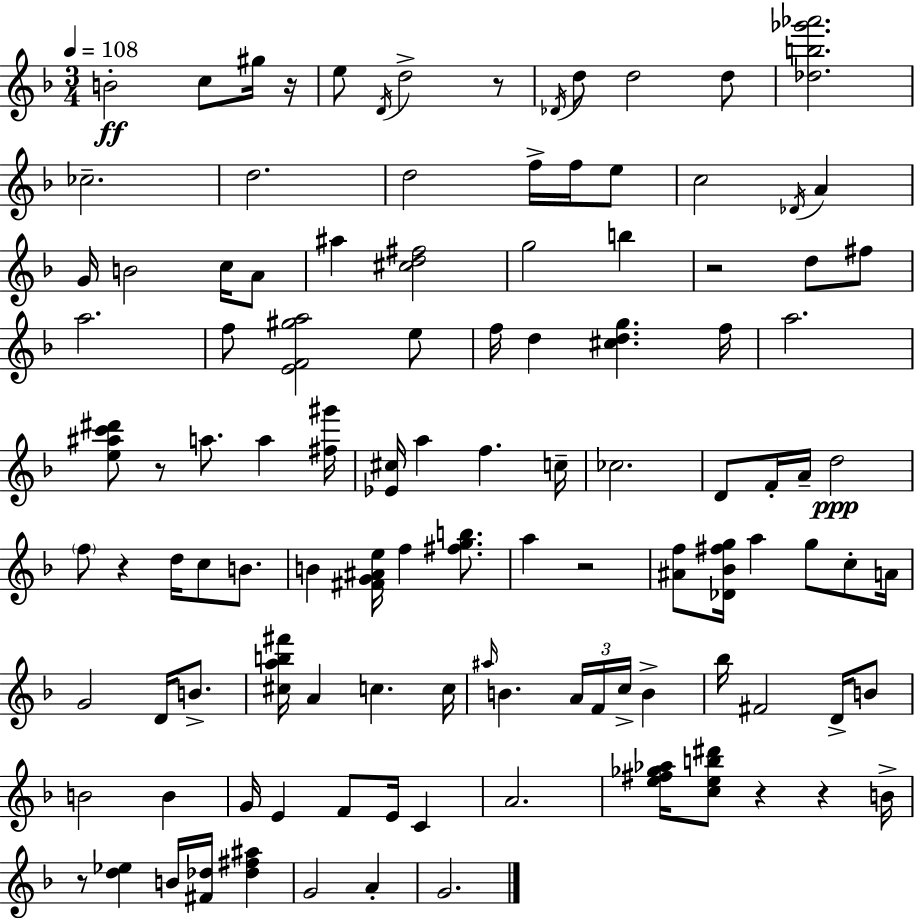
{
  \clef treble
  \numericTimeSignature
  \time 3/4
  \key d \minor
  \tempo 4 = 108
  b'2-.\ff c''8 gis''16 r16 | e''8 \acciaccatura { d'16 } d''2-> r8 | \acciaccatura { des'16 } d''8 d''2 d''8 | <des'' b'' ges''' aes'''>2. | \break ces''2.-- | d''2. | d''2 f''16-> f''16 e''8 | c''2 \acciaccatura { des'16 } a'4 | \break g'16 b'2 c''16 a'8 | ais''4 <cis'' d'' fis''>2 | g''2 b''4 | r2 d''8 fis''8 | \break a''2. | f''8 <e' f' gis'' a''>2 e''8 | f''16 d''4 <cis'' d'' g''>4. f''16 | a''2. | \break <e'' ais'' c''' dis'''>8 r8 a''8. a''4 <fis'' gis'''>16 | <ees' cis''>16 a''4 f''4. c''16-- | ces''2. | d'8 f'16-. a'16-- d''2\ppp | \break \parenthesize f''8 r4 d''16 c''8 b'8. | b'4 <fis' g' ais' e''>16 f''4 <fis'' g'' b''>8. | a''4 r2 | <ais' f''>8 <des' bes' fis'' g''>16 a''4 g''8 c''8-. a'16 | \break g'2 d'16 b'8.-> | <cis'' a'' b'' fis'''>16 a'4 c''4. c''16 | \grace { ais''16 } b'4. \tuplet 3/2 { a'16 f'16 c''16-> } b'4-> | bes''16 fis'2 d'16-> b'8 | \break b'2 b'4 | g'16 e'4 f'8 e'16 c'4 | a'2. | <e'' fis'' ges'' aes''>16 <c'' e'' b'' dis'''>8 r4 r4 b'16-> | \break r8 <d'' ees''>4 b'16 <fis' des''>16 <des'' fis'' ais''>4 | g'2 a'4-. | g'2. | \bar "|."
}